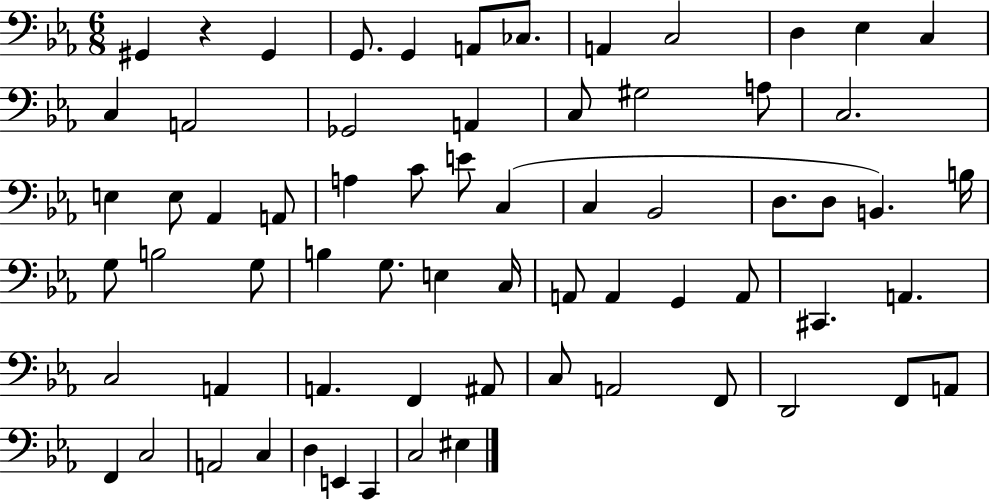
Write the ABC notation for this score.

X:1
T:
M:6/8
L:1/8
K:Eb clef=bass
^G,,2 z2 ^G,,2 | G,,3/2 G,,2 =A,, _C,3/2 | =A,,2 C,4 | D,2 E,2 C,2 |
C,2 =A,,4 | _G,,4 =A,,2 | C, ^G,4 =A, | C,6 |
=E,2 =E, A,,2 =A,, | =A,2 C =E (C,2 | C,2 B,,4 | D,3/2 D, =B,,3) =B,/2 |
G, =B,4 G, | =B,2 G,3/2 =E,2 C,/2 | =A,, =A,,2 G,,2 =A,, | ^C,,3 =A,,3 |
C,4 =A,,2 | =A,,3 F,,2 ^A,, | C, =A,,4 F,, | D,,4 F,, =A,, |
F,,2 C,4 | =A,,4 C,2 | D,2 =E,,2 C,,2 | C,4 ^E,2 |]